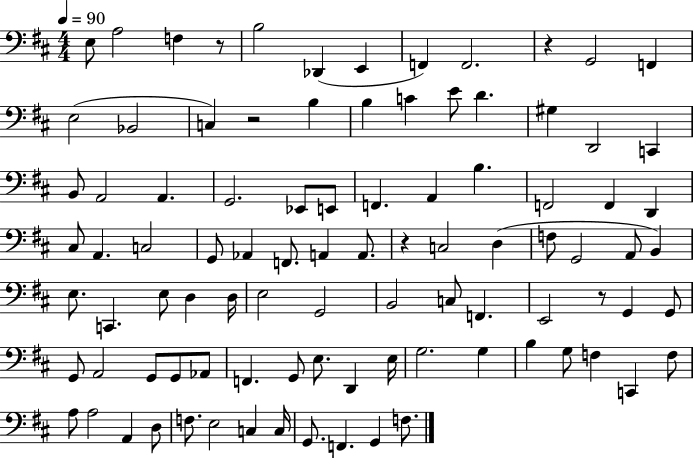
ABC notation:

X:1
T:
M:4/4
L:1/8
Q:1/4=90
K:D clef=bass
E, A,4 =F,2 z | B,4 (_D,,2 E,,2 | =F,,2) =F,,6 | z2 G,,4 =F,,2 |
(E,4 _B,,4 | =C,2) z4 B,2 | B,2 =C2 E D3 | ^G,2 D,,4 =C,,2 |
B,, A,,4 A,,3 | G,,6 _E,, =E,, | =F,,3 A,,2 B,3 | =F,,4 =F,,2 D,,2 |
C, A,,3 =C,4 | G,, _A,,2 =F,,3/2 =A,,2 =A,,3/2 | z2 =C,4 (D,2 | =F, G,,4 A,, B,,2) |
E,3/2 =C,,3 E, D,2 D,/2 | E,4 G,,4 | B,,4 =C, =F,,3 | E,,4 z G,,2 G,, |
G,, A,,4 G,, G,, _A,, | =F,,3 G,, E,3/2 D,,2 E,/2 | G,6 G,2 | B,2 G, =F,2 =C,,2 =F, |
A, A,4 A,,2 D, | =F,3/2 E,4 =C,2 =C,/2 | G,,3/2 =F,,3 G,,2 =F,3/2 |]